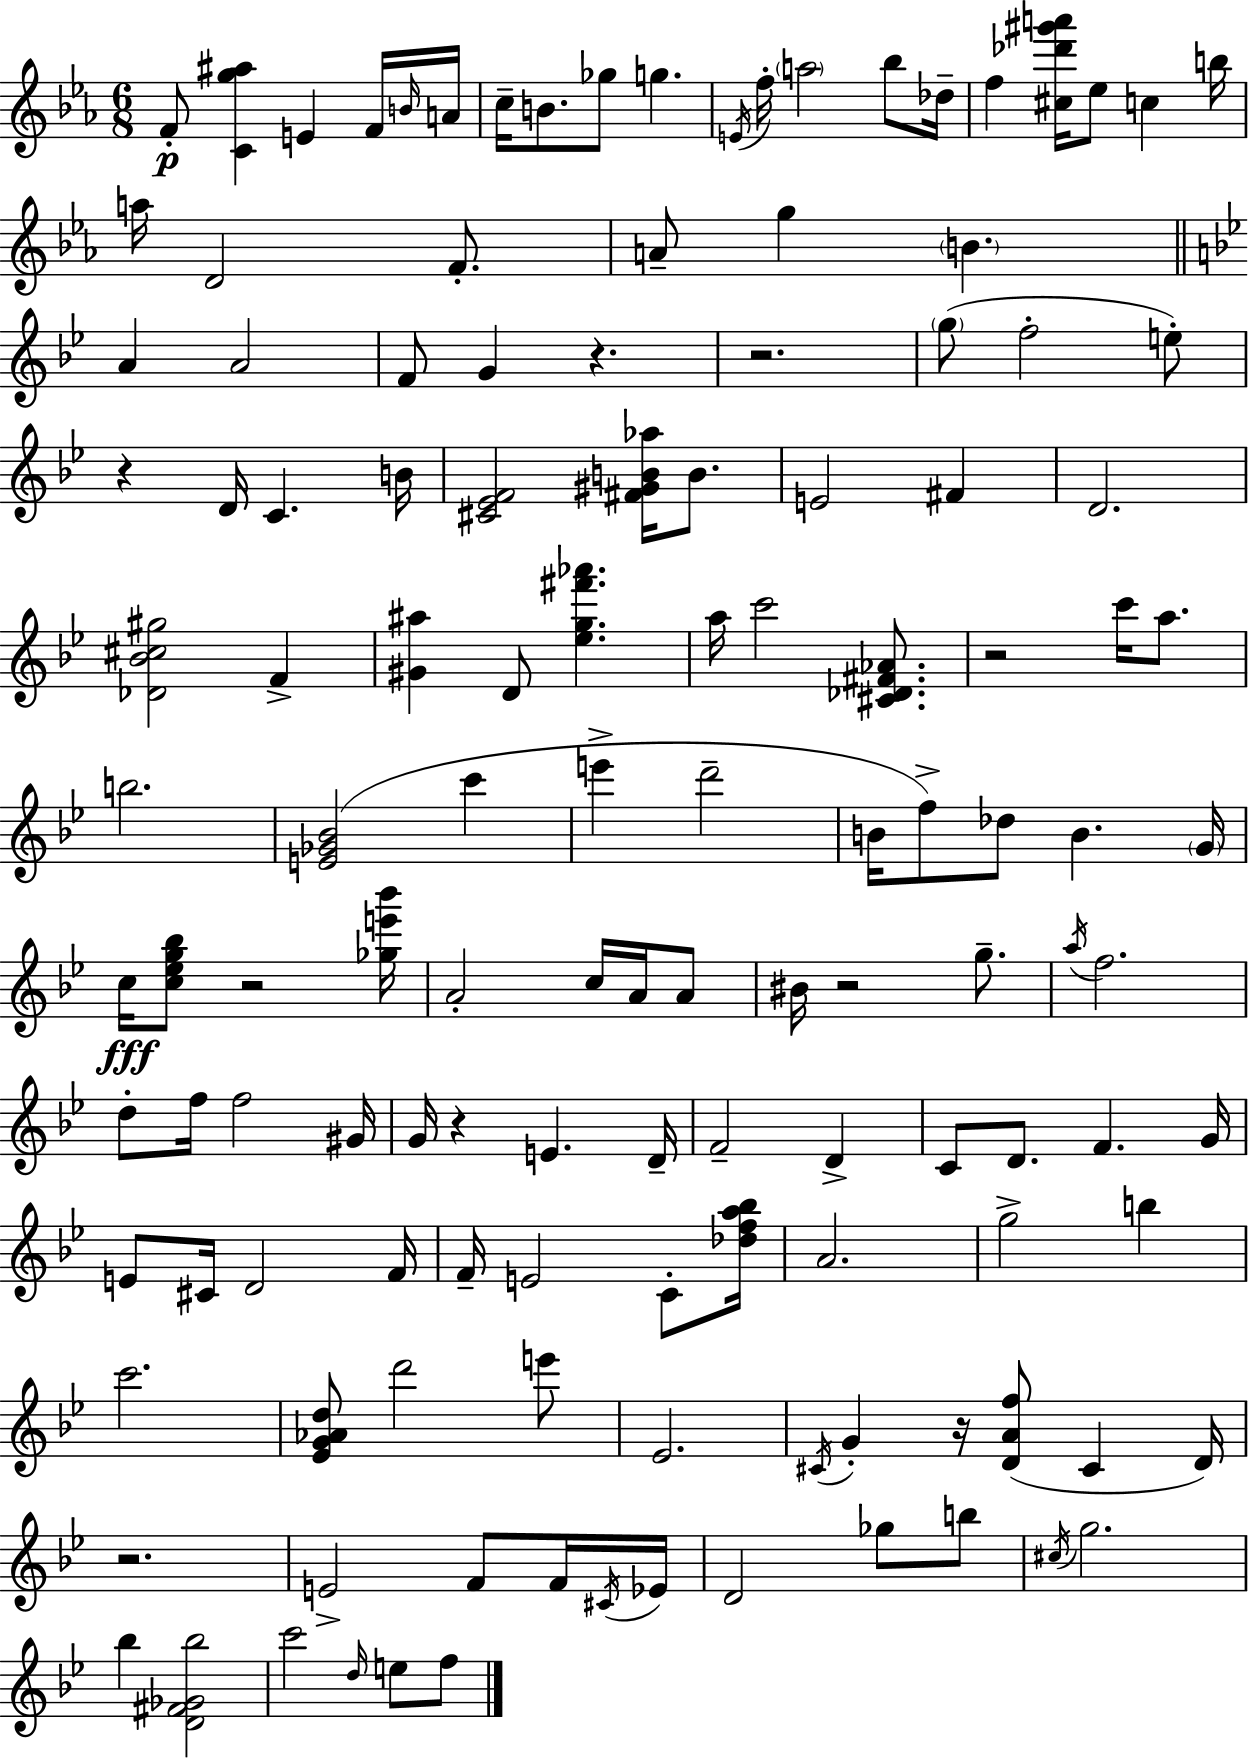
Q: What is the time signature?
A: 6/8